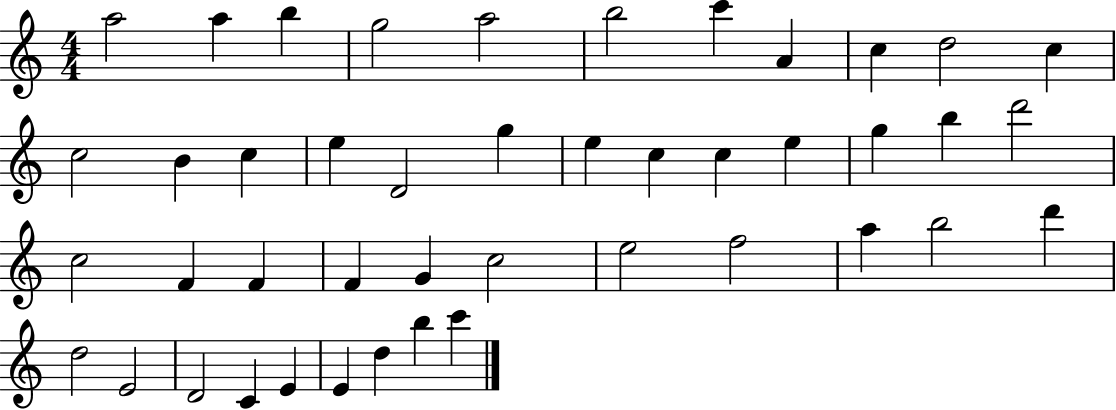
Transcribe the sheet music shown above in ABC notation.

X:1
T:
M:4/4
L:1/8
K:C
a4 a2 b2 | g4 a4 | b4 c'2 A2 | c2 d4 c2 |
c4 B2 c2 | e2 D4 g2 | e2 c2 c2 e2 | g2 b2 d'4 |
c4 F2 F2 | F2 G2 c4 | e4 f4 | a2 b4 d'2 |
d4 E4 | D4 C2 E2 | E2 d2 b2 c'2 |]